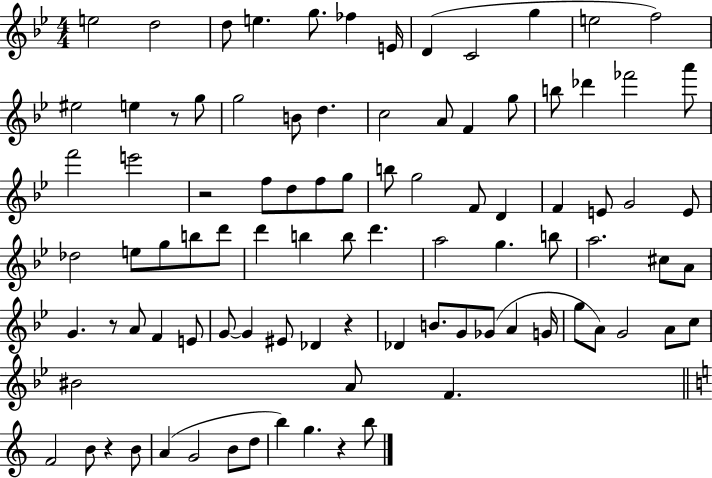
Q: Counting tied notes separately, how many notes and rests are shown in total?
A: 93